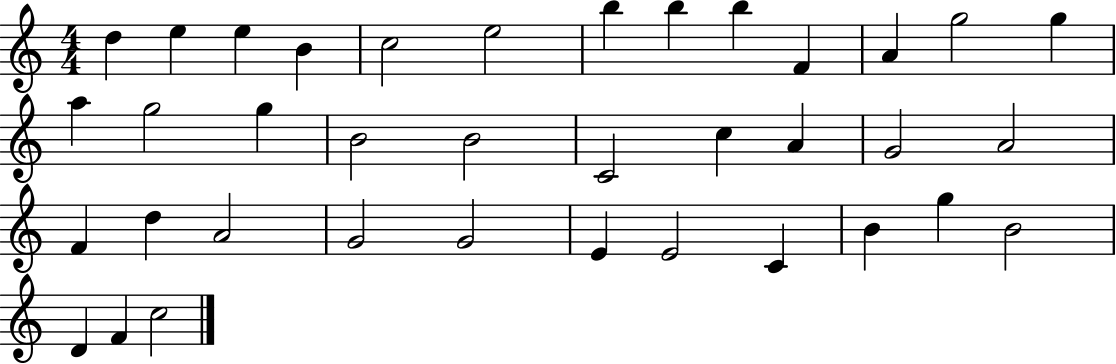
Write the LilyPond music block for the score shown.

{
  \clef treble
  \numericTimeSignature
  \time 4/4
  \key c \major
  d''4 e''4 e''4 b'4 | c''2 e''2 | b''4 b''4 b''4 f'4 | a'4 g''2 g''4 | \break a''4 g''2 g''4 | b'2 b'2 | c'2 c''4 a'4 | g'2 a'2 | \break f'4 d''4 a'2 | g'2 g'2 | e'4 e'2 c'4 | b'4 g''4 b'2 | \break d'4 f'4 c''2 | \bar "|."
}